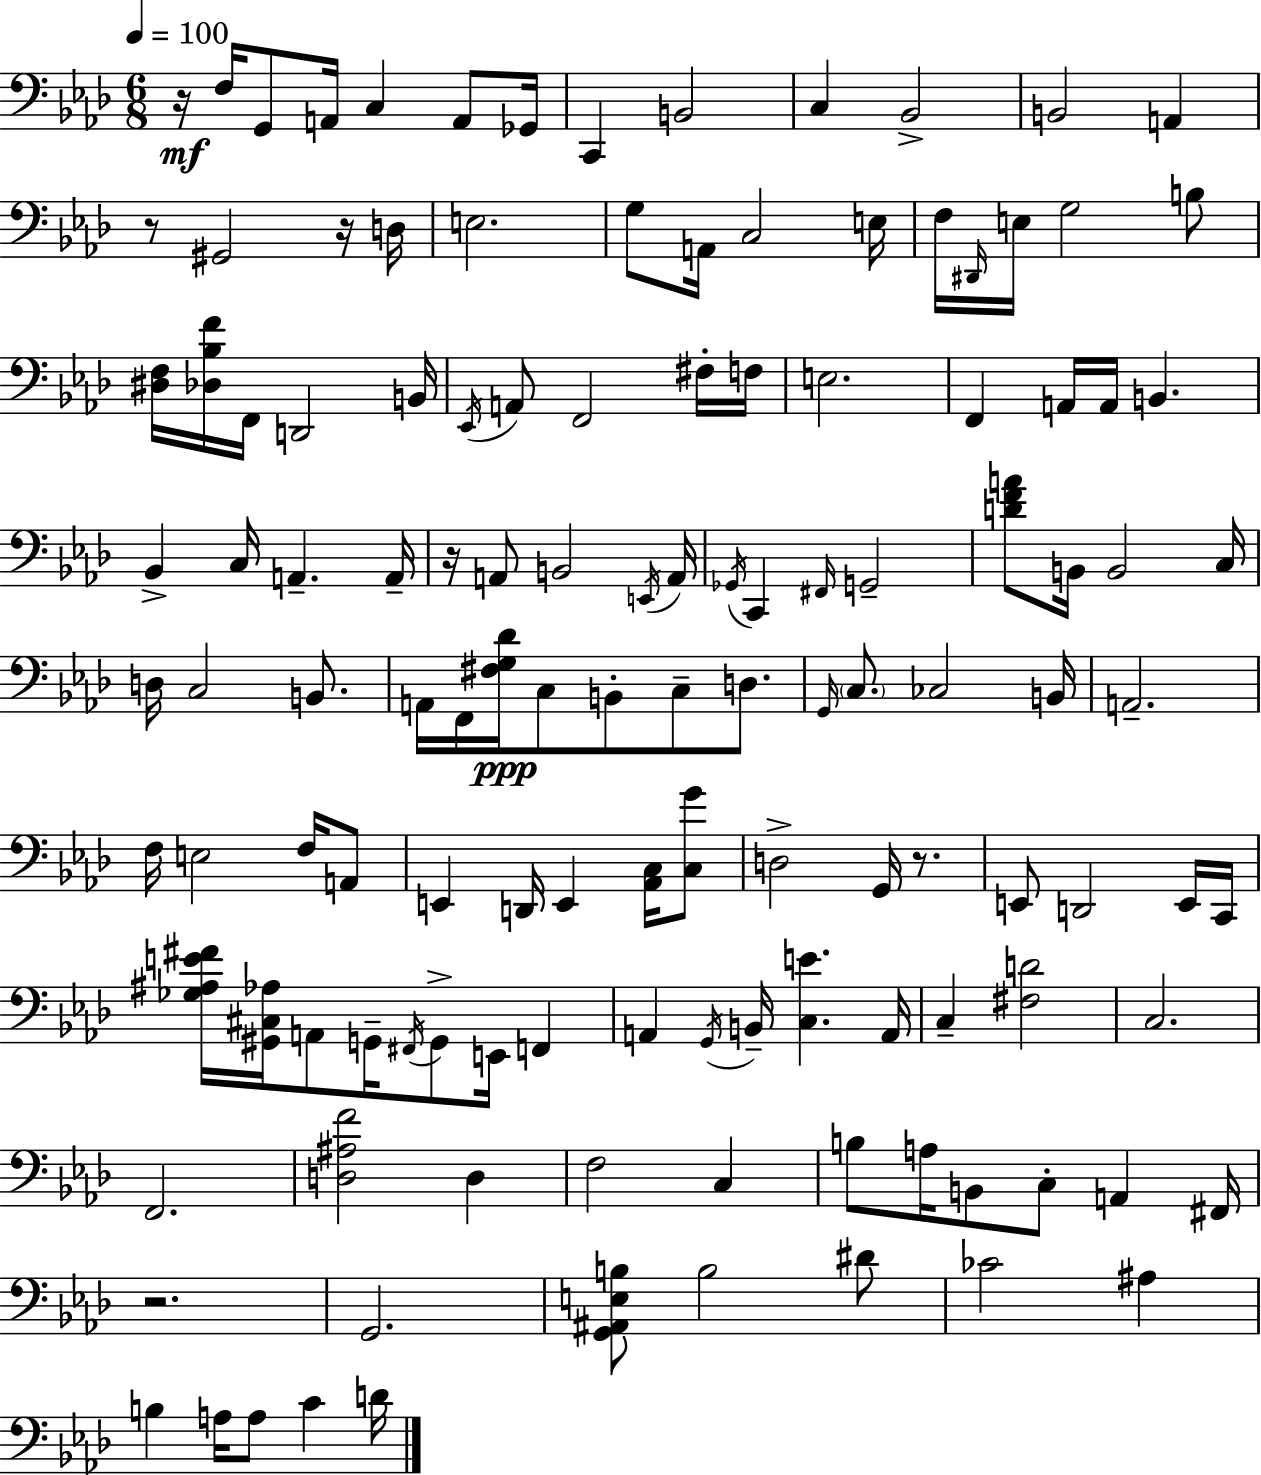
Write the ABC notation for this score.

X:1
T:
M:6/8
L:1/8
Q:1/4=100
K:Ab clef=bass
!mf!z/2 F,/2 G,, =A,,/2 C,2 =A,, _G,,/2 | C,,2 =B,,4 | C,2 !accent!B,,4 | =B,,4 =A,,2 |
z ^G,,4 z/2 =D,/2 | =E,6 | G, =A,,/2 C,4 =E,/2 | F,/2 {^D,,/2} =E,/2 G,4 =B, |
[^D,F,]/2 [_D,B,F]/2 F,,/2 =D,,4 =B,,/2 | {/E,,/2} =A,, F,,4 .^F,/2 =F,/2 | =E,6 | F,,2 =A,,/2 =A,,/2 =B,,3 |
!accent!B,,2 C,/2 !tenuto!=A,,3 !tenuto!=A,,/2 | z/2 =A,, =B,,4 {/=E,,/2} =A,,/2 | {/_G,,/2} C,,2 {^F,,/2} !tenuto!=G,,4 | [=DF=A] =B,,/2 =B,,4 C,/2 |
=D,/2 C,4 =B,,3/2 | =A,,/2 F,,/2 !ppp![^F,G,D]/2 C, .=B,, !tenuto!C, =D,3/2 | {G,,/2} C,3/2 _C,4 =B,,/2 | !tenuto!=A,,6 |
F,/2 =E,4 F,/2 =A,, | =E,,2 =D,,/2 =E,,2 [A,,C,]/2 [C,G] | !accent!=D,4 G,,/2 z3/2 | =E,, =D,,4 =E,,/2 C,,/2 |
[_G,^A,=E^F]/2 [^G,,^C,_A,]/2 =A,, !tenuto!=G,,/2 {/^F,,/2} !accent!=G,, =E,,/2 =F,,2 | =A,,2 {/G,,/2} !tenuto!=B,,/2 [C,=E]3 =A,,/2 | !tenuto!C,2 [^F,=D]4 | C,6 |
F,,6 | [=D,^A,F]4 =D,2 | F,4 C,2 | =B, =A,/2 =B,, .C, =A,,2 ^F,,/2 |
z6 | G,,6 | [G,,^A,,=E,=B,] =B,4 ^D | _C4 ^A,2 |
=B,2 =A,/2 =A, C2 =D/2 |]